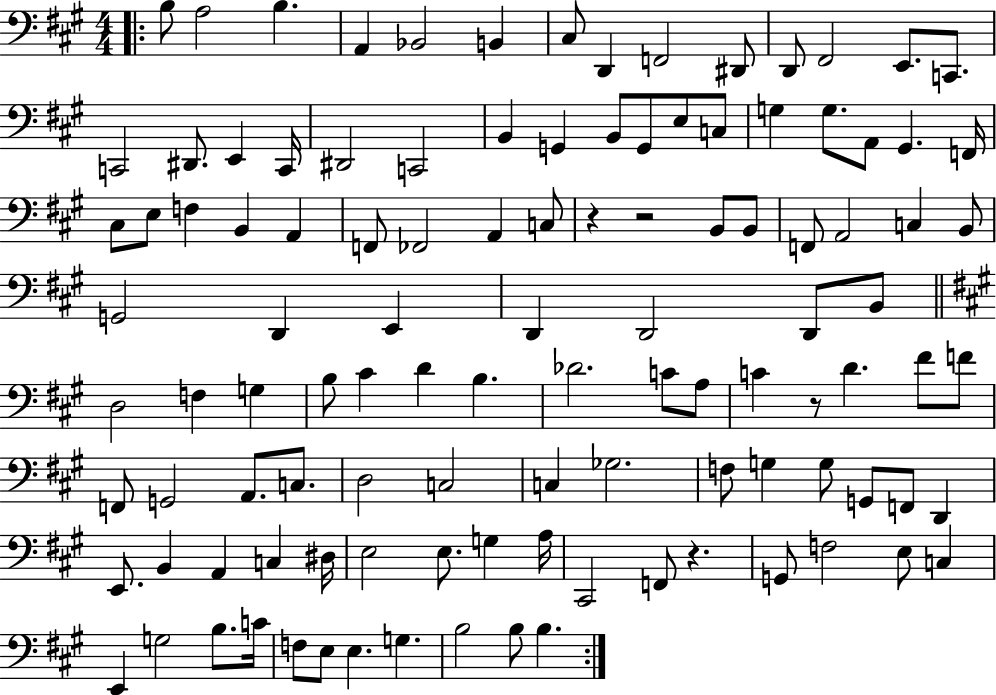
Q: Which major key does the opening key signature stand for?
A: A major